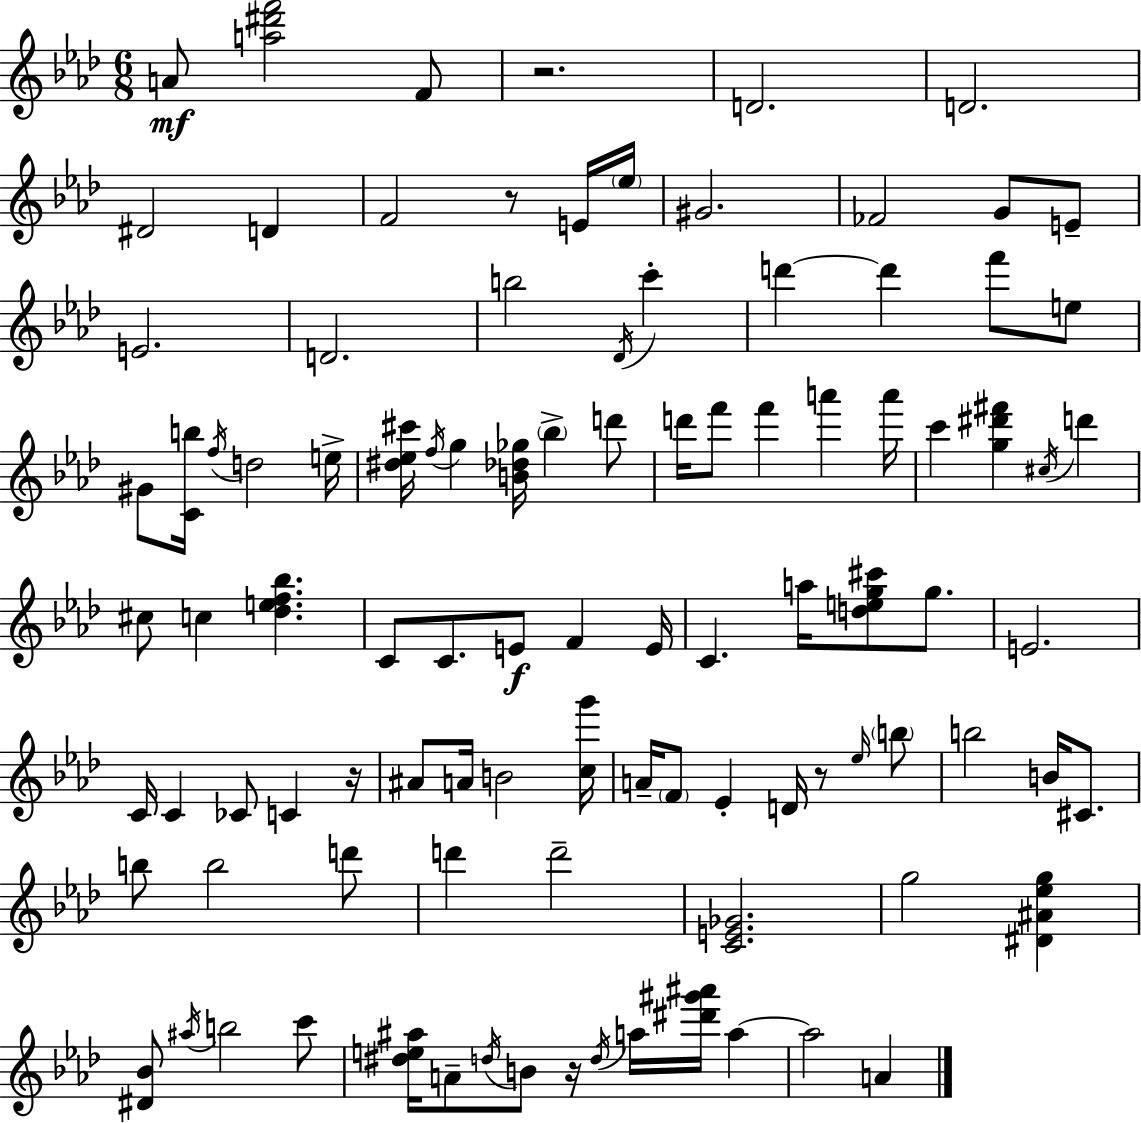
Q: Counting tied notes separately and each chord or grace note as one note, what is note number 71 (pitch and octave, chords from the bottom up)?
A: B5